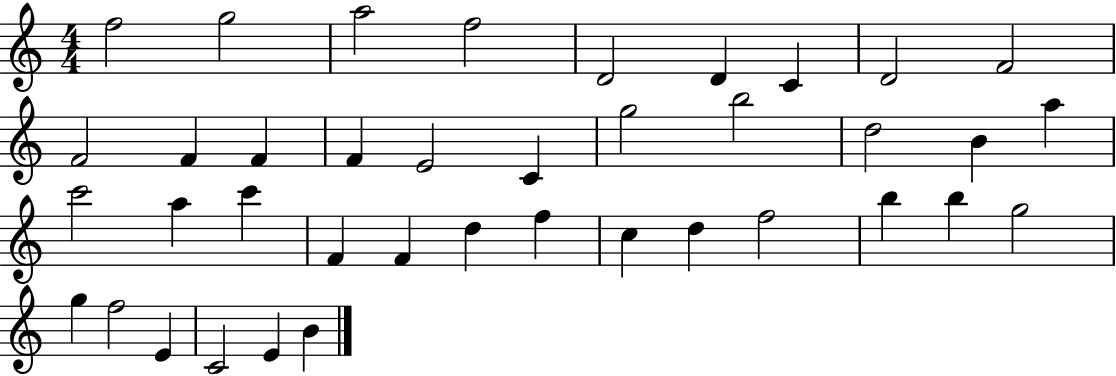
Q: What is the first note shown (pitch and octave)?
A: F5